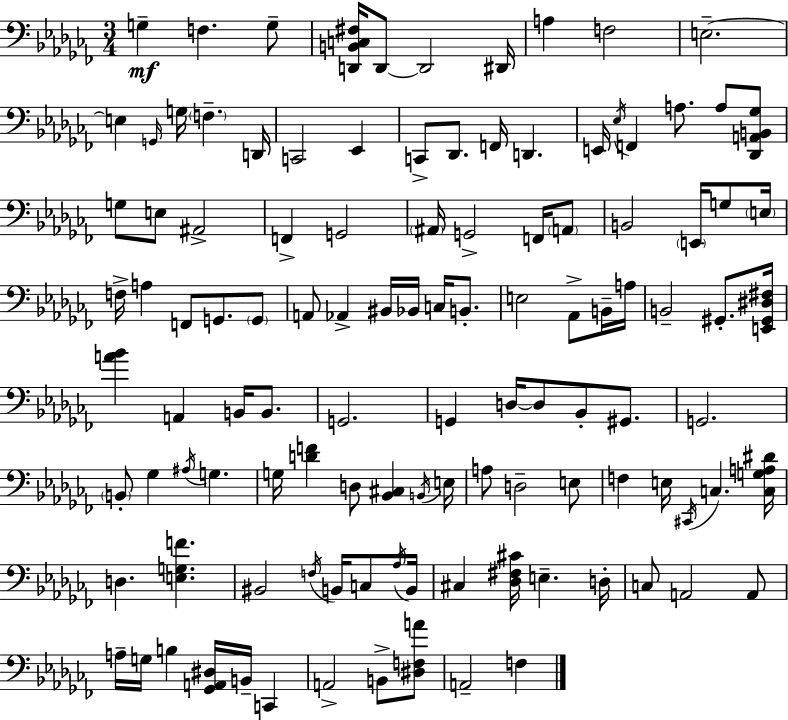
X:1
T:
M:3/4
L:1/8
K:Abm clef=bass
!mf!!tenuto!=G,2 =F,3 !tenuto!=G, | [=D,,=B,,=C,^F,]/2 =D,,- =D,,4 ^D,,/2 | =A,2 =F,4 | !tenuto!=E,6- |
=E,2 {=G,,/2} =G,/2 !tenuto!=F,3 =D,,/2 | =C,,4 E,,2 | !accent!=C,, D,,3/2 =F,,/2 =D,,3 | =E,,/2 {/_E,/2} =F,,2 =A,3/2 =A, [D,,=A,,=B,,G,] |
=G, =E, !accent!^A,,4 | !accent!=F,,2 =G,,4 | ^A,,/2 !accent!=G,,4 =F,,/2 =A,, | =B,,4 =E,,/2 =G, =E,/2 |
!accent!=F,/2 =A,2 =F,, =G,,3/2 =G,, | =A,, !accent!_A,,2 ^B,,/2 _B,,/2 =C,/2 .=B,,3/2 | =E,4 !accent!A,, !tenuto!=B,,/2 =A,/2 | !tenuto!=B,,4 .^G,,3/2 [=E,,^G,,^D,^F,]/2 |
[=AB]2 =A,,2 =B,,/2 =B,,3/2 | =G,,6 | =G,,2 =D,/2- =D, .B,, ^G,,3/2 | =G,,6 |
.=B,, G,2 {/^A,/2} =G,3 | =G,/2 [=D=F]2 =D, [B,,^C,]2 {/=B,,/2} =E,/2 | =A, !tenuto!=D,4 =E, | =F,2 =E,/2 {/^C,,/2} =C,3 [=C,=G,=A,^D]/2 |
=D,3 [=E,=G,=F]3 | ^B,,4 {/=F,/2} =B,,/2 =C, {/A,/2} =B,,/2 | ^C,2 [D,^F,^C]/2 !tenuto!=E,3 .=D,/2 | =C, =A,,4 =A,, |
!tenuto!=A,/2 =G,/2 =B,2 [_G,,=A,,^D,]/2 !tenuto!=B,,/2 =C,,2 | !accent!=A,,4 !accent!=B,, [^D,=F,=A] | !tenuto!=A,,4 =F,2 |]